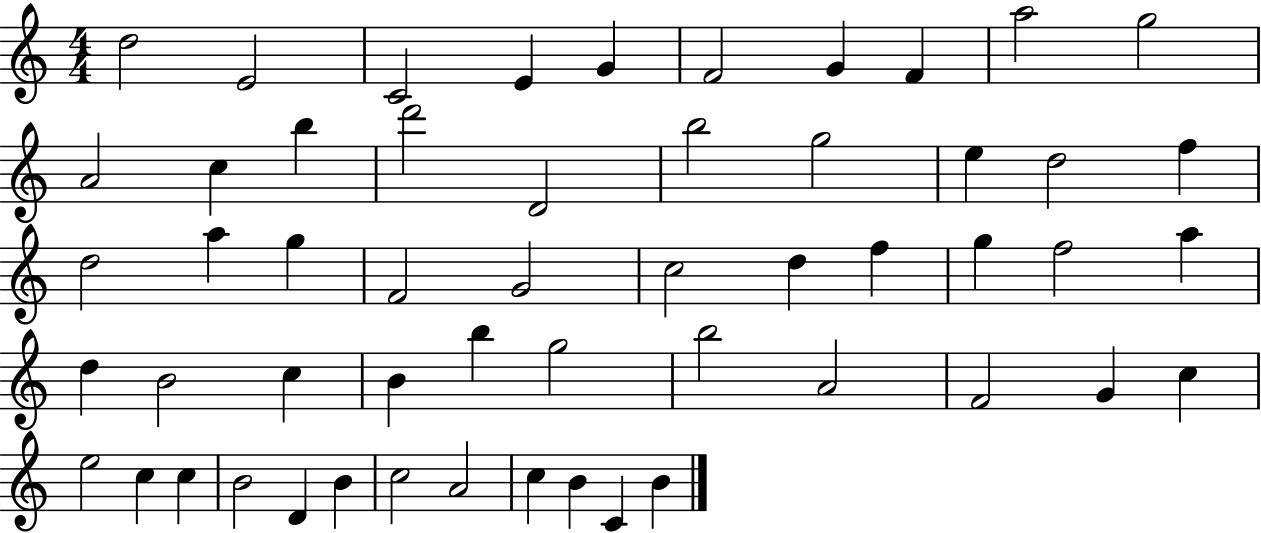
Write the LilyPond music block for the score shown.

{
  \clef treble
  \numericTimeSignature
  \time 4/4
  \key c \major
  d''2 e'2 | c'2 e'4 g'4 | f'2 g'4 f'4 | a''2 g''2 | \break a'2 c''4 b''4 | d'''2 d'2 | b''2 g''2 | e''4 d''2 f''4 | \break d''2 a''4 g''4 | f'2 g'2 | c''2 d''4 f''4 | g''4 f''2 a''4 | \break d''4 b'2 c''4 | b'4 b''4 g''2 | b''2 a'2 | f'2 g'4 c''4 | \break e''2 c''4 c''4 | b'2 d'4 b'4 | c''2 a'2 | c''4 b'4 c'4 b'4 | \break \bar "|."
}